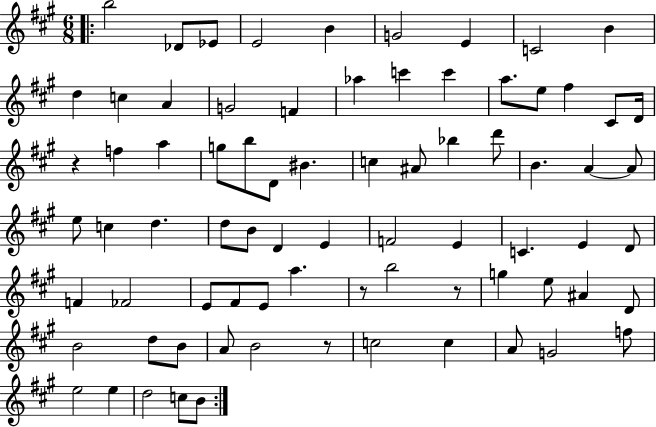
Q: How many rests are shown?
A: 4